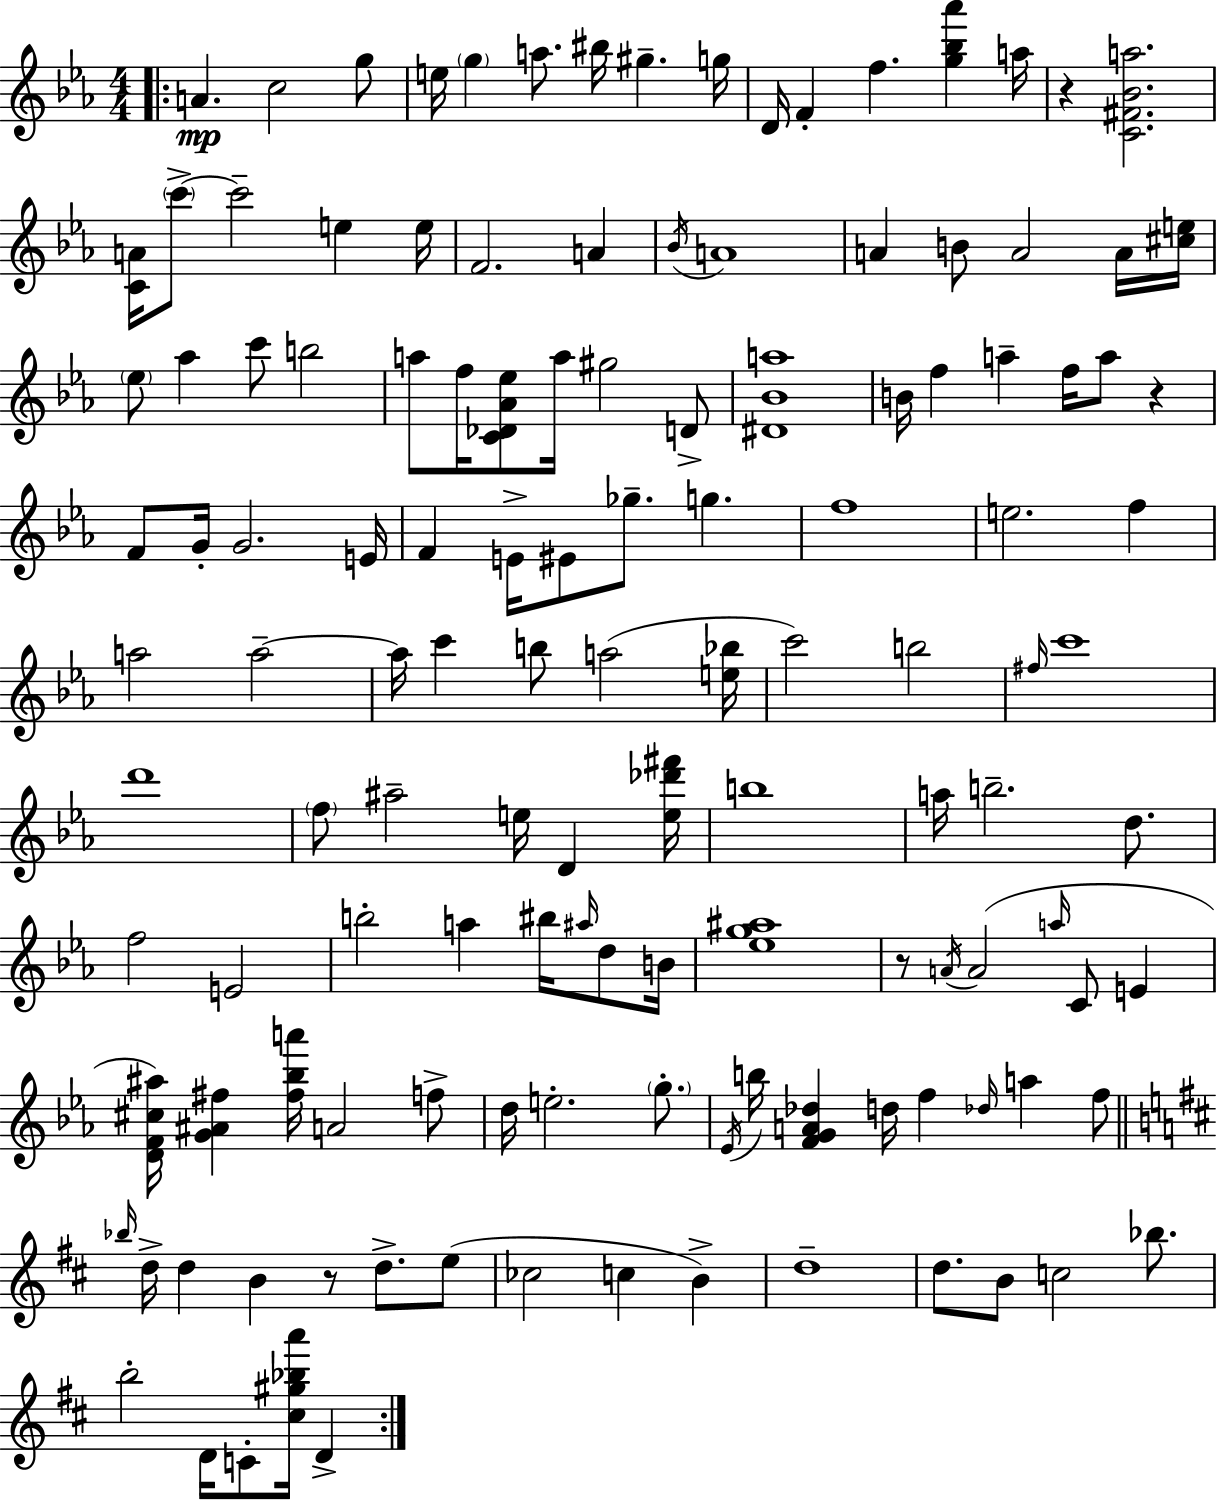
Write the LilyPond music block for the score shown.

{
  \clef treble
  \numericTimeSignature
  \time 4/4
  \key c \minor
  \repeat volta 2 { \bar ".|:" a'4.\mp c''2 g''8 | e''16 \parenthesize g''4 a''8. bis''16 gis''4.-- g''16 | d'16 f'4-. f''4. <g'' bes'' aes'''>4 a''16 | r4 <c' fis' bes' a''>2. | \break <c' a'>16 \parenthesize c'''8->~ c'''2-- e''4 e''16 | f'2. a'4 | \acciaccatura { bes'16 } a'1 | a'4 b'8 a'2 a'16 <cis'' e''>16 | \break \parenthesize ees''8 aes''4 c'''8 b''2 | a''8 f''16 <c' des' aes' ees''>8 a''16 gis''2 d'8-> | <dis' bes' a''>1 | b'16 f''4 a''4-- f''16 a''8 r4 | \break f'8 g'16-. g'2. e'16 | f'4 e'16-> eis'8 ges''8.-- g''4. | f''1 | e''2. f''4 | \break a''2 a''2--~ | a''16 c'''4 b''8 a''2( <e'' bes''>16 | c'''2) b''2 | \grace { fis''16 } c'''1 | \break d'''1 | \parenthesize f''8 ais''2-- e''16 d'4 <e'' des''' fis'''>16 | b''1 | a''16 b''2.-- d''8. | \break f''2 e'2 | b''2-. a''4 bis''16 \grace { ais''16 } d''8 b'16 | <ees'' g'' ais''>1 | r8 \acciaccatura { a'16 }( a'2 \grace { a''16 } c'8 e'4 | \break <d' f' cis'' ais''>16) <g' ais' fis''>4 <fis'' bes'' a'''>16 a'2 f''8-> | d''16 e''2.-. \parenthesize g''8.-. | \acciaccatura { ees'16 } b''16 <f' g' a' des''>4 d''16 f''4 \grace { des''16 } a''4 f''8 | \bar "||" \break \key d \major \grace { bes''16 } d''16-> d''4 b'4 r8 d''8.-> e''8( | ces''2 c''4 b'4->) | d''1-- | d''8. b'8 c''2 bes''8. | \break b''2-. d'16 c'8-. <cis'' gis'' bes'' a'''>16 d'4-> | }
}